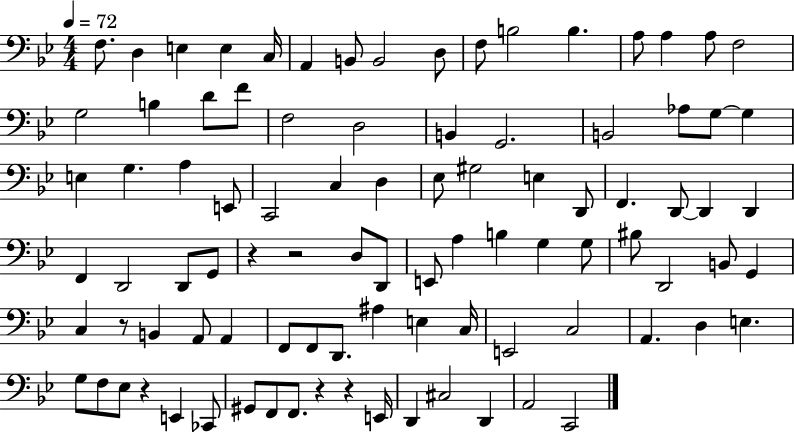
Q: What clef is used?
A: bass